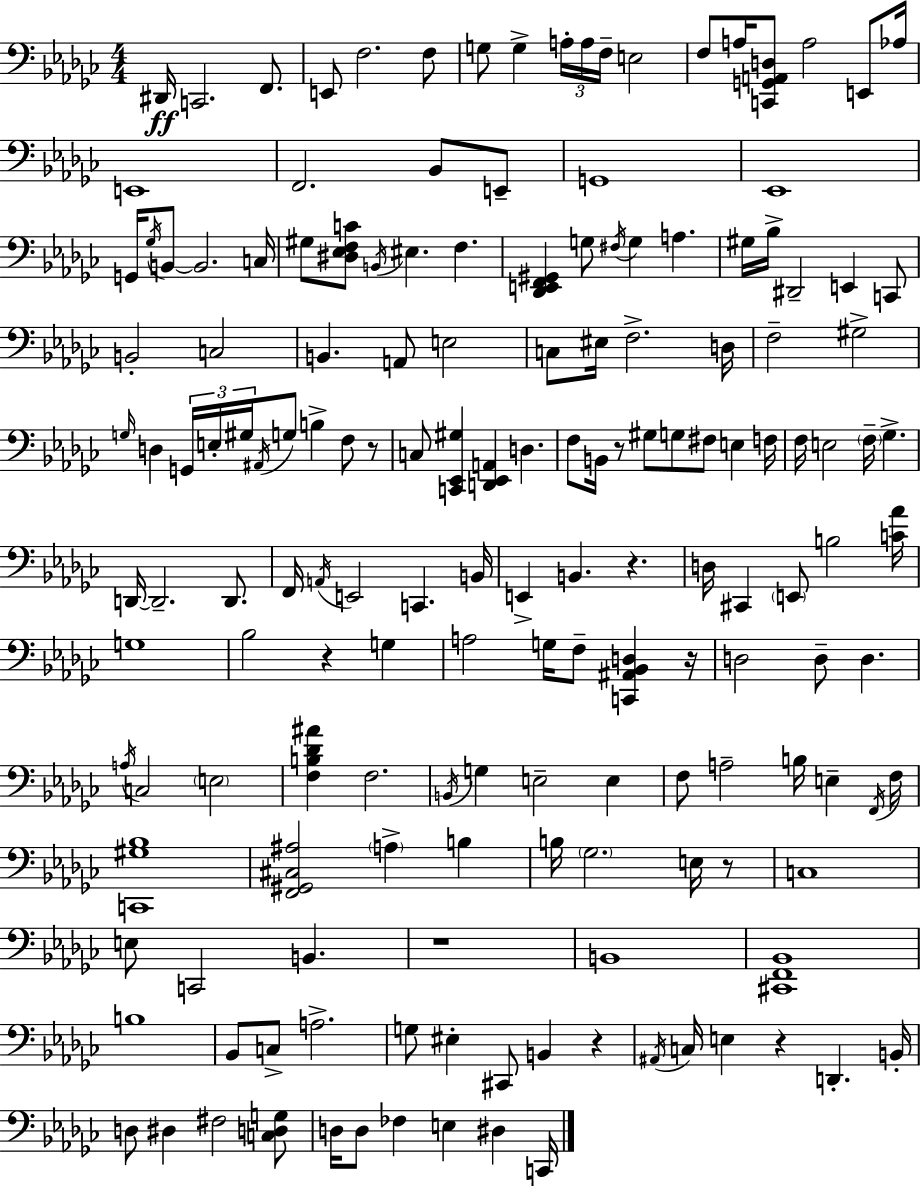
D#2/s C2/h. F2/e. E2/e F3/h. F3/e G3/e G3/q 3(A3/s A3/s F3/s) E3/h F3/e A3/s [C2,G2,A2,D3]/e A3/h E2/e Ab3/s E2/w F2/h. Bb2/e E2/e G2/w Eb2/w G2/s {Gb3/s} B2/e B2/h. C3/s G#3/e [D#3,Eb3,F3,C4]/e {B2/s} E#3/q. F3/q. [Db2,E2,F2,G#2]/q G3/e {F#3/s} G3/q A3/q. G#3/s Bb3/s D#2/h E2/q C2/e B2/h C3/h B2/q. A2/e E3/h C3/e E#3/s F3/h. D3/s F3/h G#3/h {G3/s} D3/q 3(G2/s E3/s G#3/s) {A#2/s} G3/e B3/q F3/e R/e C3/e [C2,Eb2,G#3]/q [D2,Eb2,A2]/q D3/q. F3/e B2/s R/e G#3/e G3/e F#3/e E3/q F3/s F3/s E3/h F3/s Gb3/q. D2/s D2/h. D2/e. F2/s {A2/s} E2/h C2/q. B2/s E2/q B2/q. R/q. D3/s C#2/q E2/e B3/h [C4,Ab4]/s G3/w Bb3/h R/q G3/q A3/h G3/s F3/e [C2,A#2,Bb2,D3]/q R/s D3/h D3/e D3/q. {A3/s} C3/h E3/h [F3,B3,Db4,A#4]/q F3/h. {B2/s} G3/q E3/h E3/q F3/e A3/h B3/s E3/q {F2/s} F3/s [C2,G#3,Bb3]/w [F2,G#2,C#3,A#3]/h A3/q B3/q B3/s Gb3/h. E3/s R/e C3/w E3/e C2/h B2/q. R/w B2/w [C#2,F2,Bb2]/w B3/w Bb2/e C3/e A3/h. G3/e E#3/q C#2/e B2/q R/q {A#2/s} C3/s E3/q R/q D2/q. B2/s D3/e D#3/q F#3/h [C3,D3,G3]/e D3/s D3/e Fb3/q E3/q D#3/q C2/s